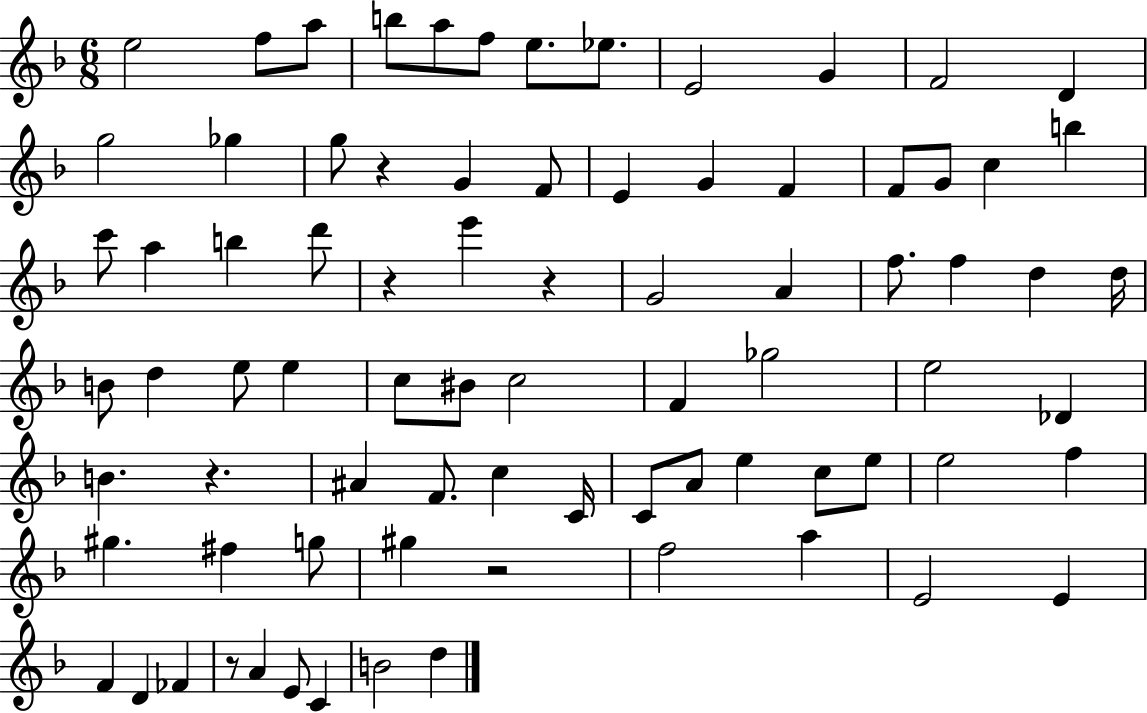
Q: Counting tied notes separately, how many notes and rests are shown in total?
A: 80